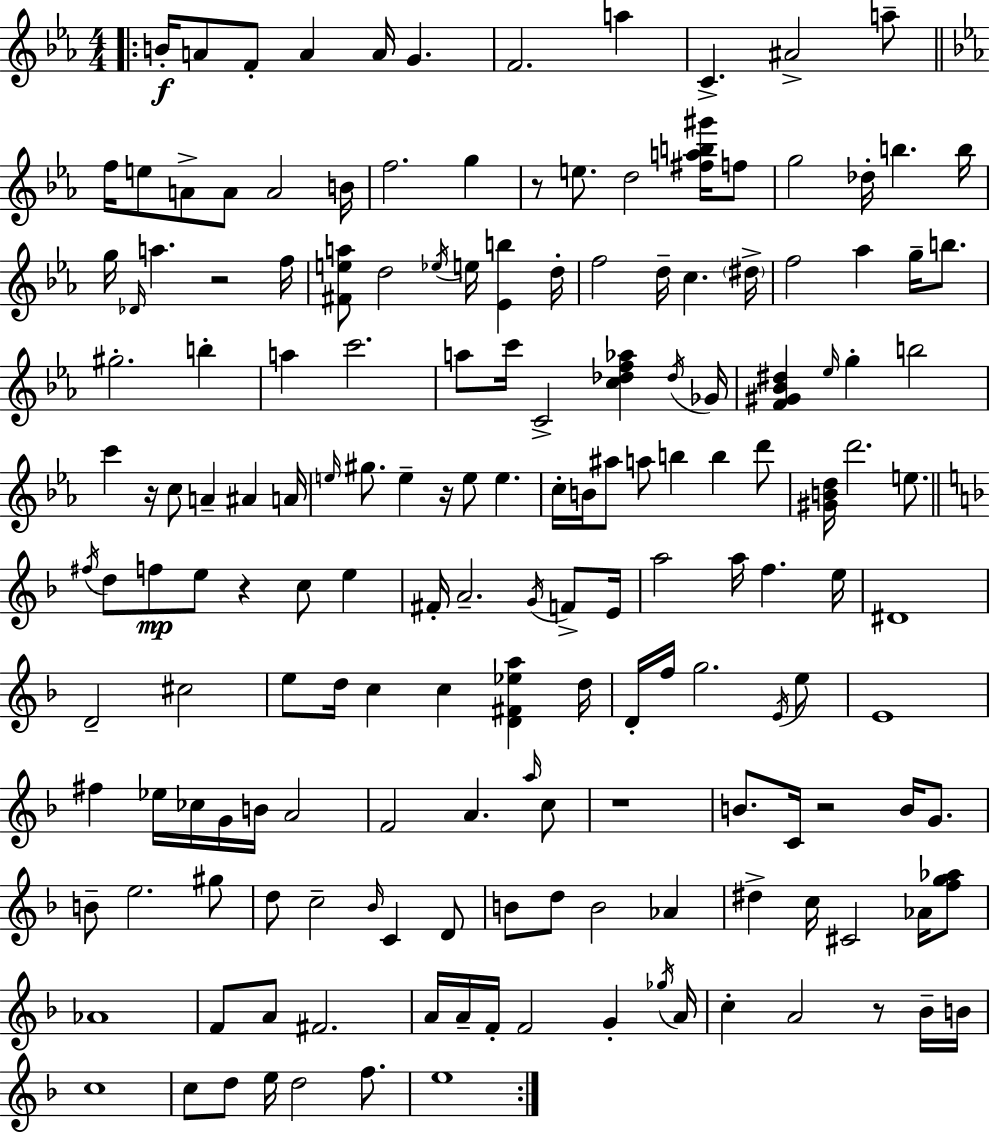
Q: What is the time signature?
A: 4/4